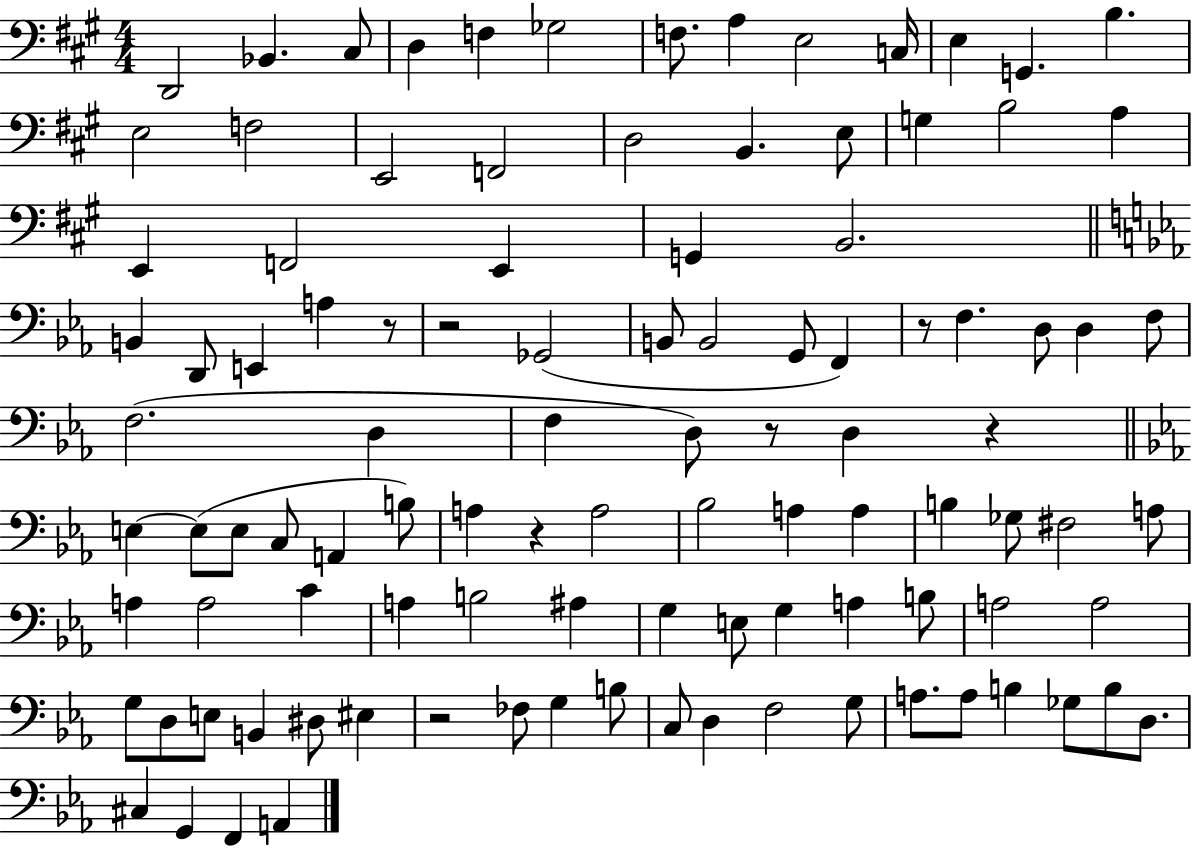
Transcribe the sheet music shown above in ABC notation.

X:1
T:
M:4/4
L:1/8
K:A clef=bass
D,,4 _B,,3 C, | D,2 =F,2 _G,4 | =F,3/2 A,2 E,4 =C,/2 | E,2 =G,,3 B,3 |
E,4 =F,4 | E,,4 =F,,4 | D,4 B,,3 E, | =G,2 B,4 A,2 |
E,,2 =F,,4 E,,2 | =G,,2 B,,6 ||
K:Cm clef=bass
=B,,2 D,, =E,,2 =A,2 z | z4 (_G,,4 | =B,, =B,,4 G,, F,,2) | z F,3 D, D,2 F, |
(F,6 D,2 | F,2 D,) z D,2 z2 ||
K:Cm clef=bass
=E,2- (=E, =E, C, =A,,2 =B,) | =A,2 z2 =A,4 | B,4 =A,2 =A,2 | =B,2 _G, ^F,4 =A, |
=A,2 =A,4 C2 | =A,2 =B,4 ^A,2 | G,2 =E, G,2 =A,2 =B, | =A,4 =A,4 |
G, D, =E, =B,,2 ^D, ^E,2 | z4 _F, G,2 =B, | C, D,2 F,4 G, | =A,3/2 =A, =B,2 _G, =B, D,3/2 |
^C,2 G,,2 F,,2 =A,,2 |]